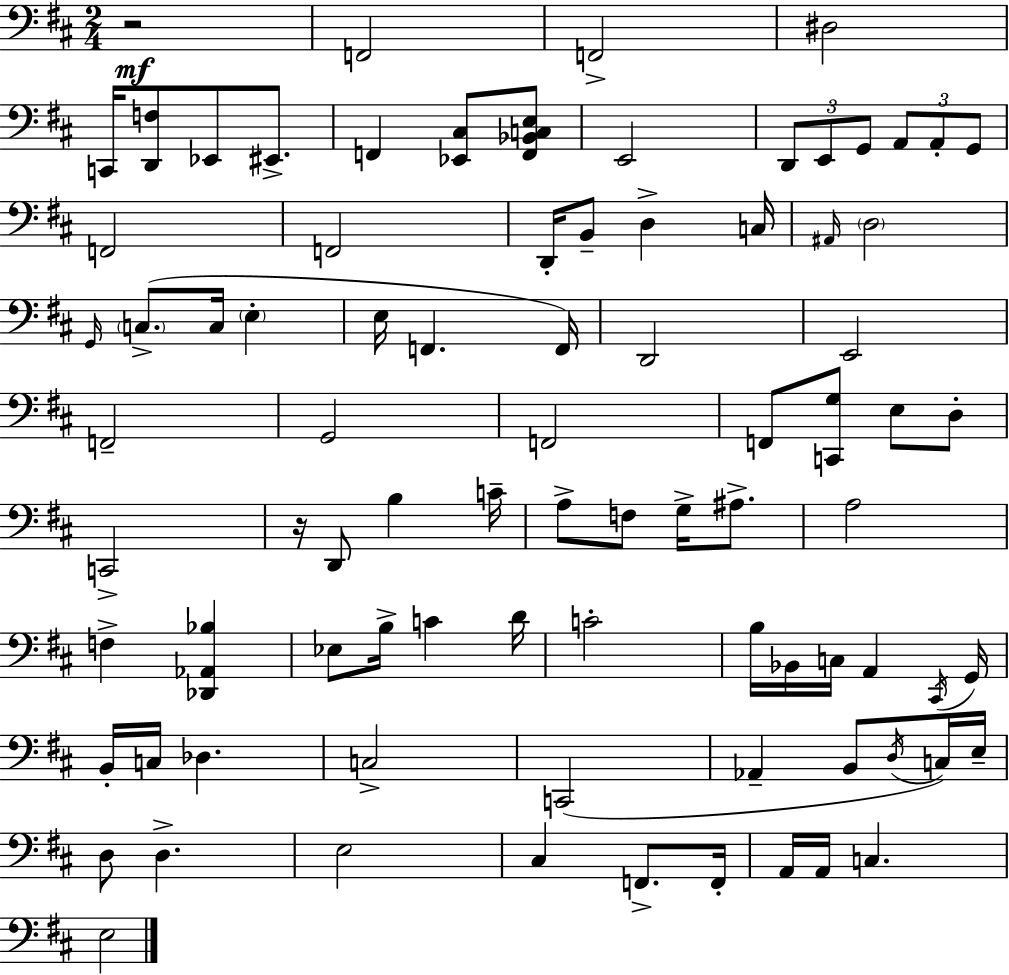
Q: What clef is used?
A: bass